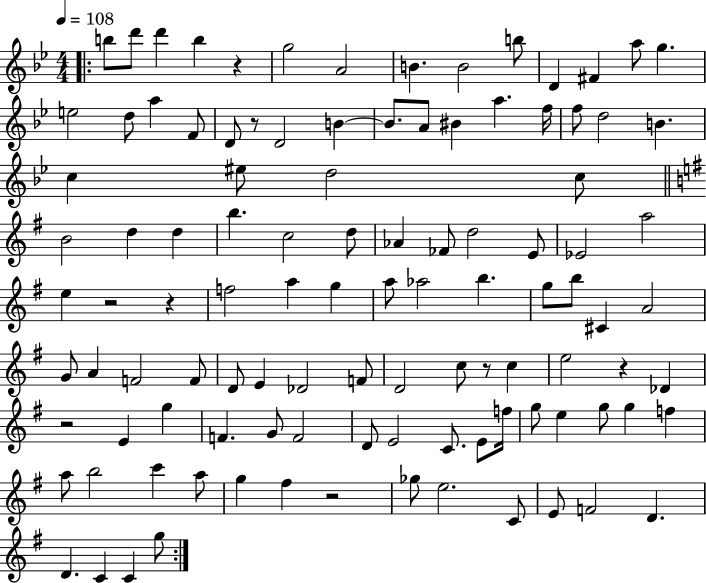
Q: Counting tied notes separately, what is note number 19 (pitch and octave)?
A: D4